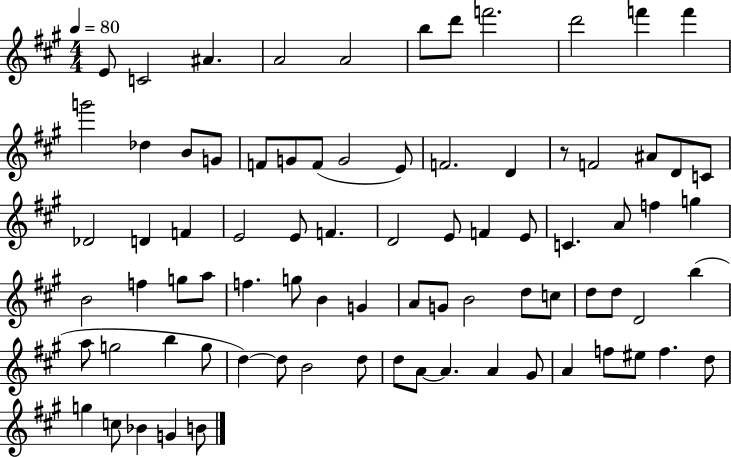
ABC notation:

X:1
T:
M:4/4
L:1/8
Q:1/4=80
K:A
E =C4 ^A3 | A4 A4 | b d' =f'6 | d'4 =f'2 =f'2 |
=g'4 _d2 B =G | =F =G (=F =G4 E) | =F6 D2 | z =F4 ^A D =C |
_D4 =D2 =F2 | E4 E =F3 | D4 E =F2 E | =C3 A =f2 =g2 |
B4 =f2 =g a | =f3 =g B2 =G2 | A =G B4 d =c | d d D4 (b2 |
a =g4 b2 =g | d2-) d B4 d | d A- A3 A2 G | A2 =f ^e =f3 d |
=g2 =c _B2 =G2 =B |]